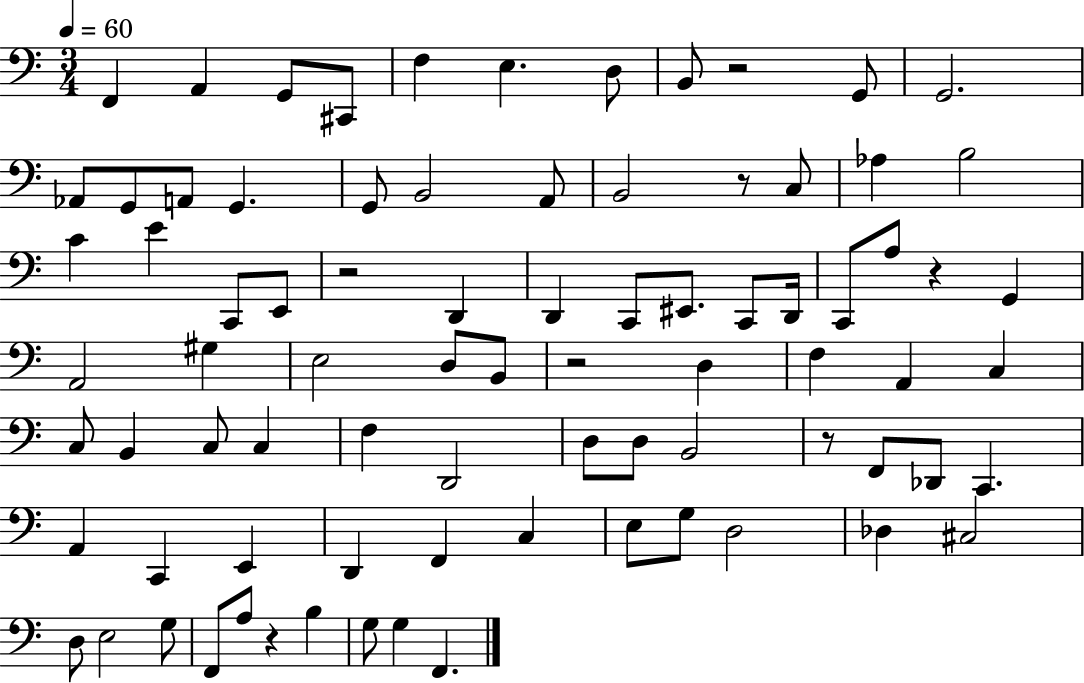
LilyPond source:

{
  \clef bass
  \numericTimeSignature
  \time 3/4
  \key c \major
  \tempo 4 = 60
  f,4 a,4 g,8 cis,8 | f4 e4. d8 | b,8 r2 g,8 | g,2. | \break aes,8 g,8 a,8 g,4. | g,8 b,2 a,8 | b,2 r8 c8 | aes4 b2 | \break c'4 e'4 c,8 e,8 | r2 d,4 | d,4 c,8 eis,8. c,8 d,16 | c,8 a8 r4 g,4 | \break a,2 gis4 | e2 d8 b,8 | r2 d4 | f4 a,4 c4 | \break c8 b,4 c8 c4 | f4 d,2 | d8 d8 b,2 | r8 f,8 des,8 c,4. | \break a,4 c,4 e,4 | d,4 f,4 c4 | e8 g8 d2 | des4 cis2 | \break d8 e2 g8 | f,8 a8 r4 b4 | g8 g4 f,4. | \bar "|."
}